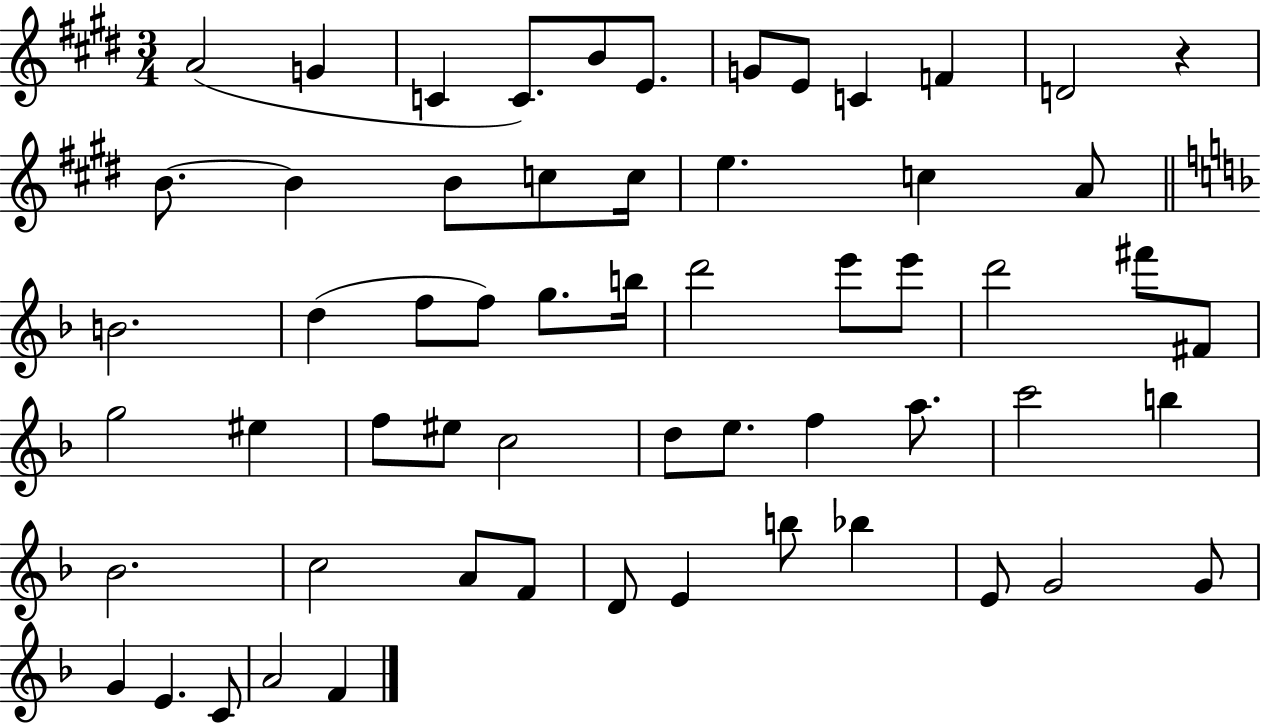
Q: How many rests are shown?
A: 1